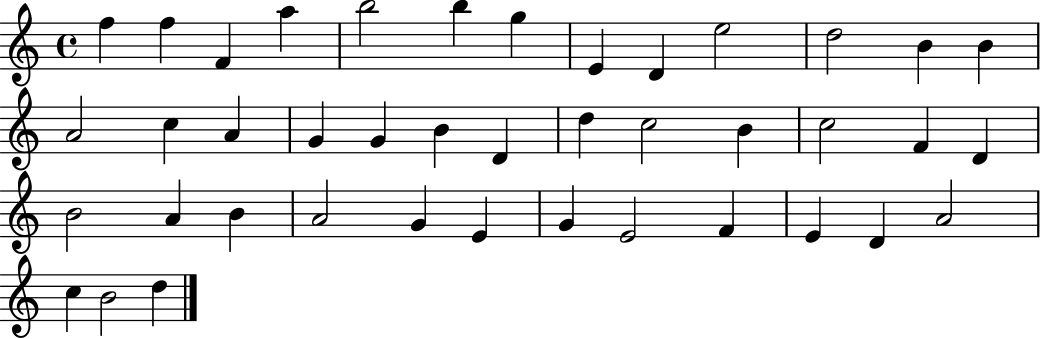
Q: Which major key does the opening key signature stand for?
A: C major